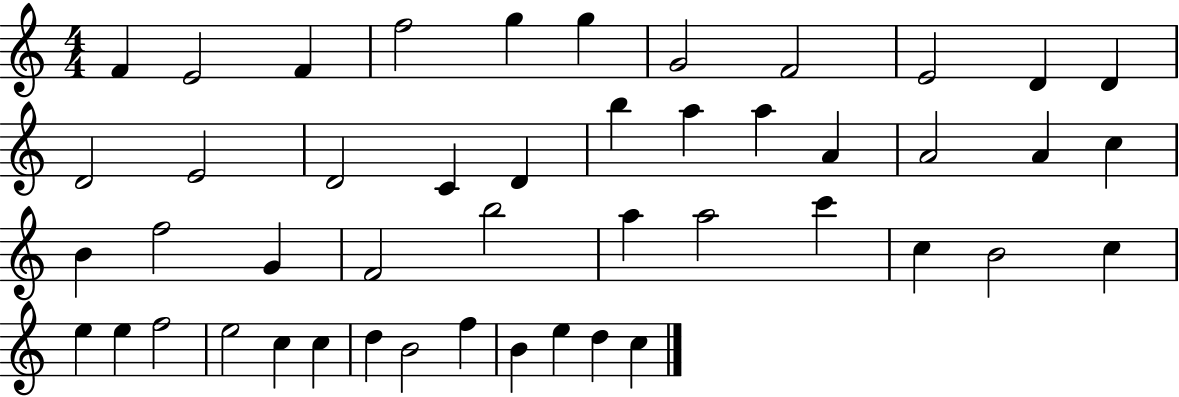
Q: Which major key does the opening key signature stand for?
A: C major